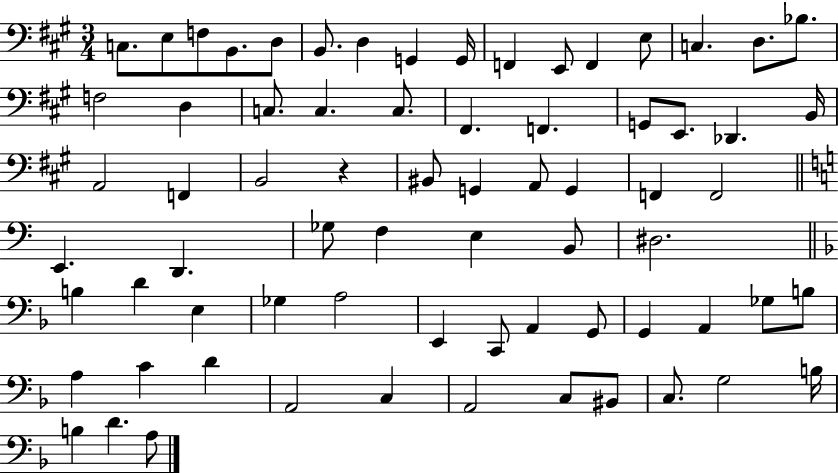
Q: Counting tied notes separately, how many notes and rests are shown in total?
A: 71